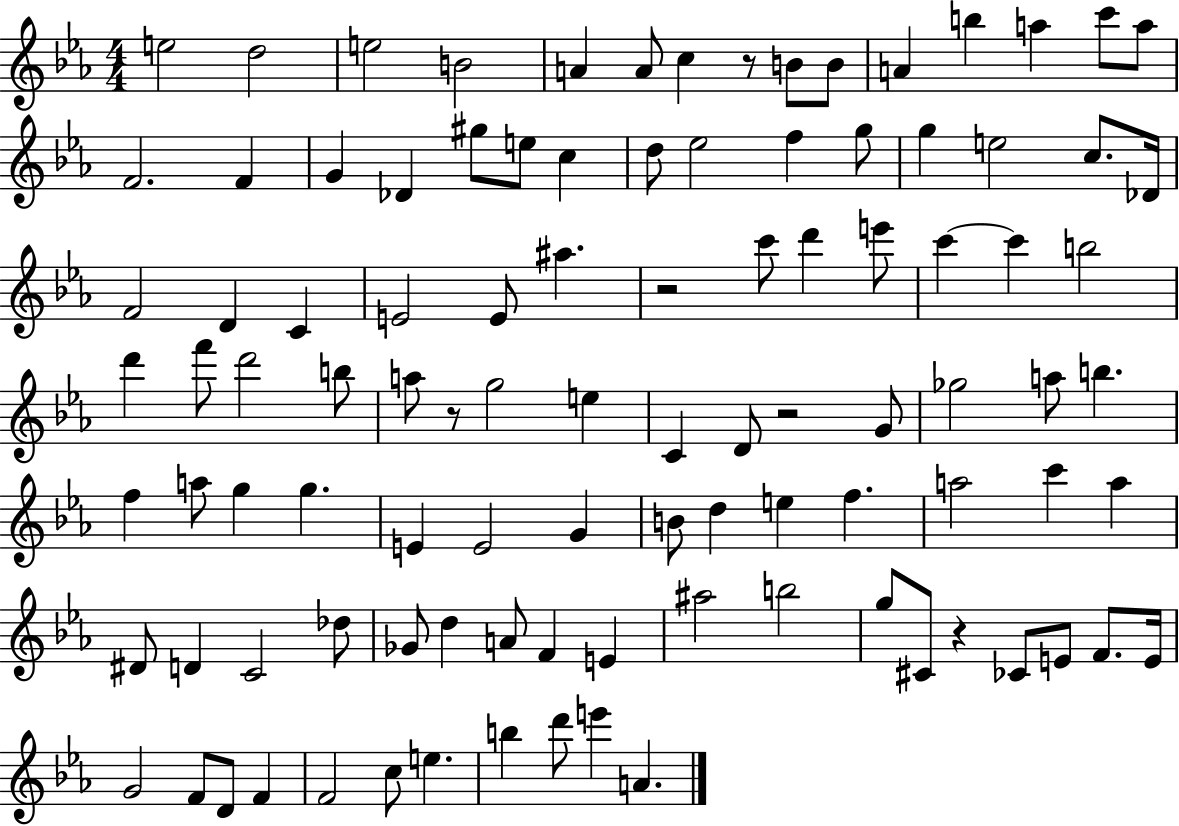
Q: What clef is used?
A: treble